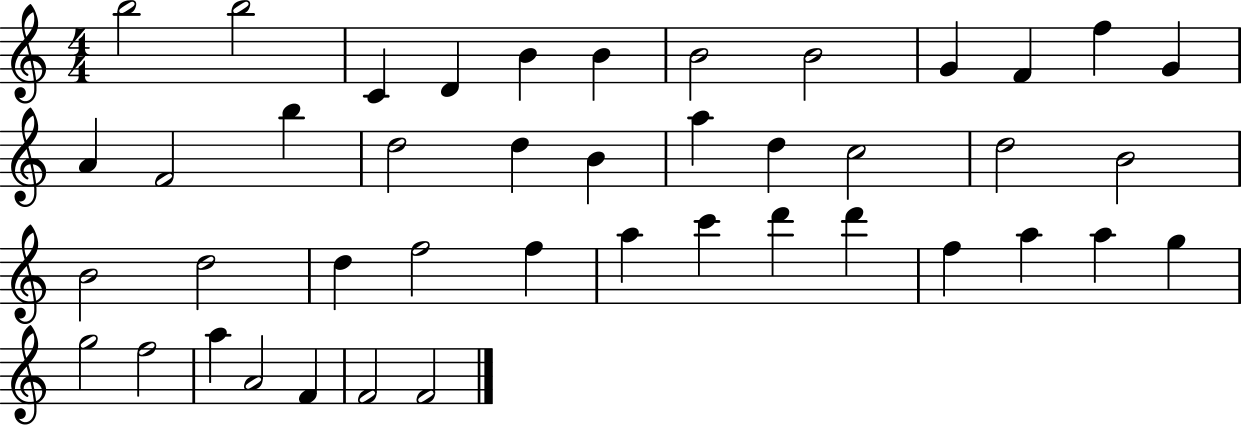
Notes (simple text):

B5/h B5/h C4/q D4/q B4/q B4/q B4/h B4/h G4/q F4/q F5/q G4/q A4/q F4/h B5/q D5/h D5/q B4/q A5/q D5/q C5/h D5/h B4/h B4/h D5/h D5/q F5/h F5/q A5/q C6/q D6/q D6/q F5/q A5/q A5/q G5/q G5/h F5/h A5/q A4/h F4/q F4/h F4/h